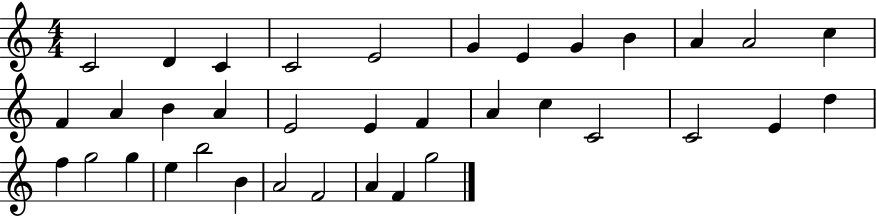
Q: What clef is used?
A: treble